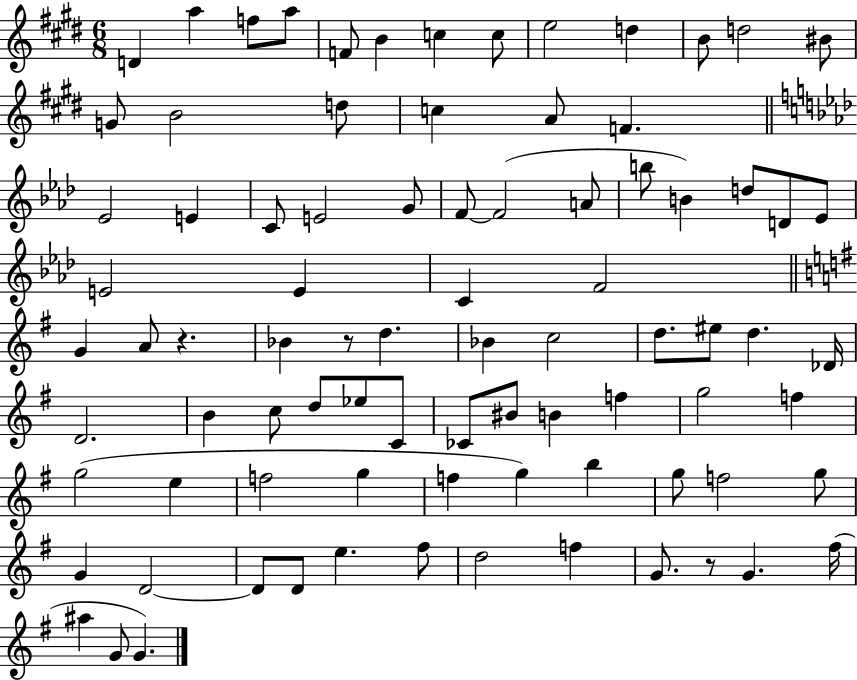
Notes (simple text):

D4/q A5/q F5/e A5/e F4/e B4/q C5/q C5/e E5/h D5/q B4/e D5/h B#4/e G4/e B4/h D5/e C5/q A4/e F4/q. Eb4/h E4/q C4/e E4/h G4/e F4/e F4/h A4/e B5/e B4/q D5/e D4/e Eb4/e E4/h E4/q C4/q F4/h G4/q A4/e R/q. Bb4/q R/e D5/q. Bb4/q C5/h D5/e. E#5/e D5/q. Db4/s D4/h. B4/q C5/e D5/e Eb5/e C4/e Cb4/e B#4/e B4/q F5/q G5/h F5/q G5/h E5/q F5/h G5/q F5/q G5/q B5/q G5/e F5/h G5/e G4/q D4/h D4/e D4/e E5/q. F#5/e D5/h F5/q G4/e. R/e G4/q. F#5/s A#5/q G4/e G4/q.